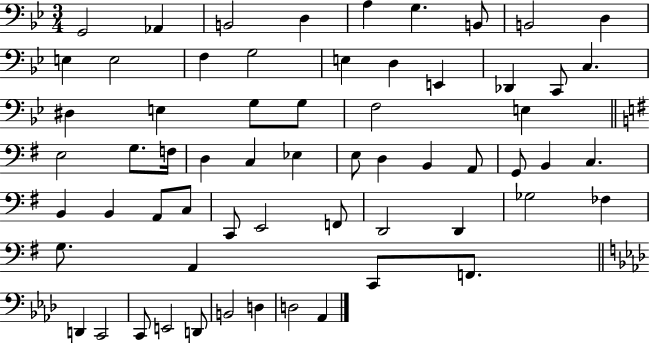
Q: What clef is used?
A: bass